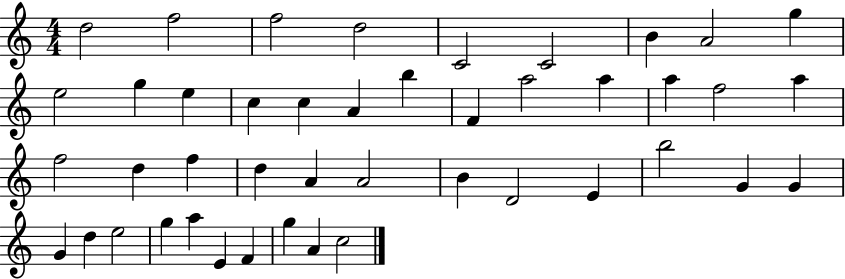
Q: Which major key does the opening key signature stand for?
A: C major